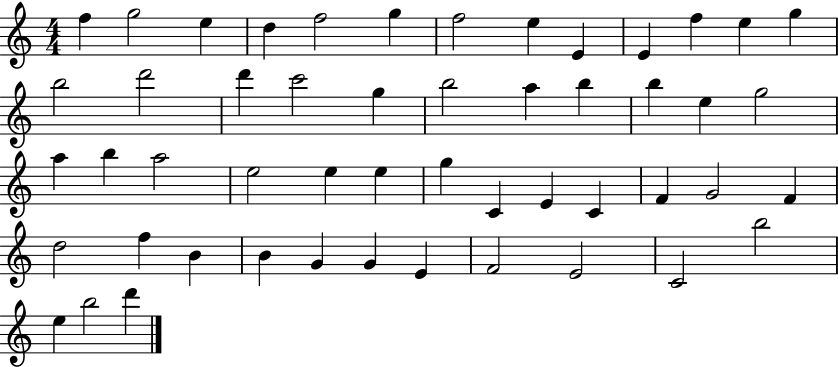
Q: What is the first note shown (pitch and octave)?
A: F5